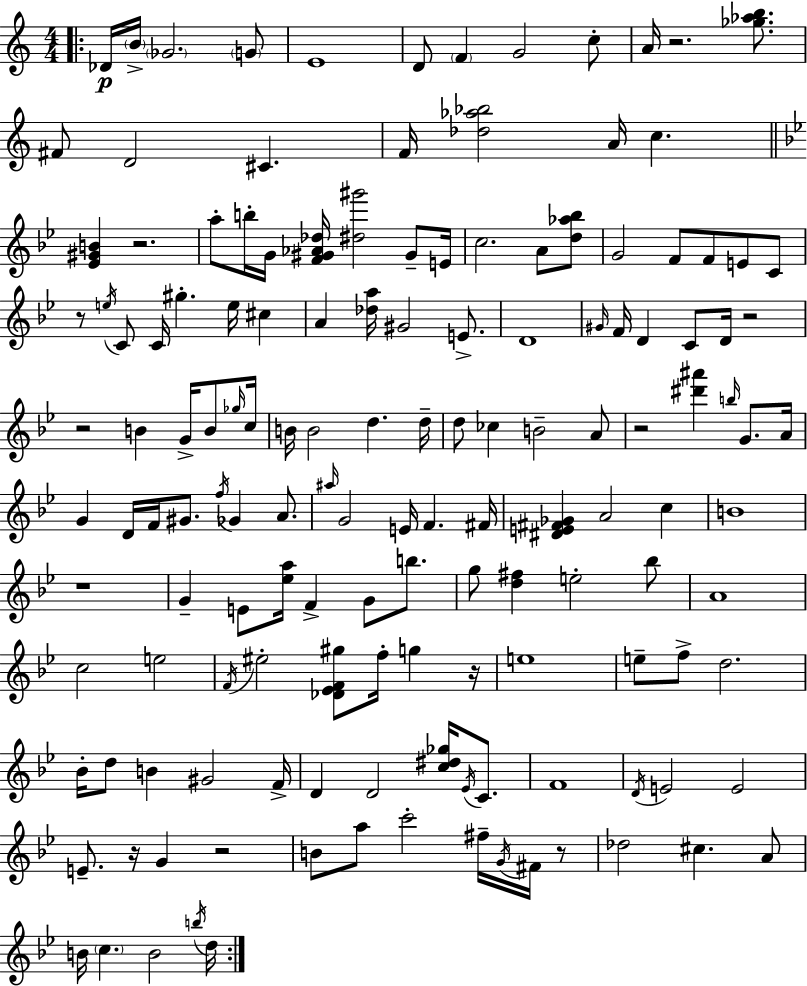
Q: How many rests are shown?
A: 11